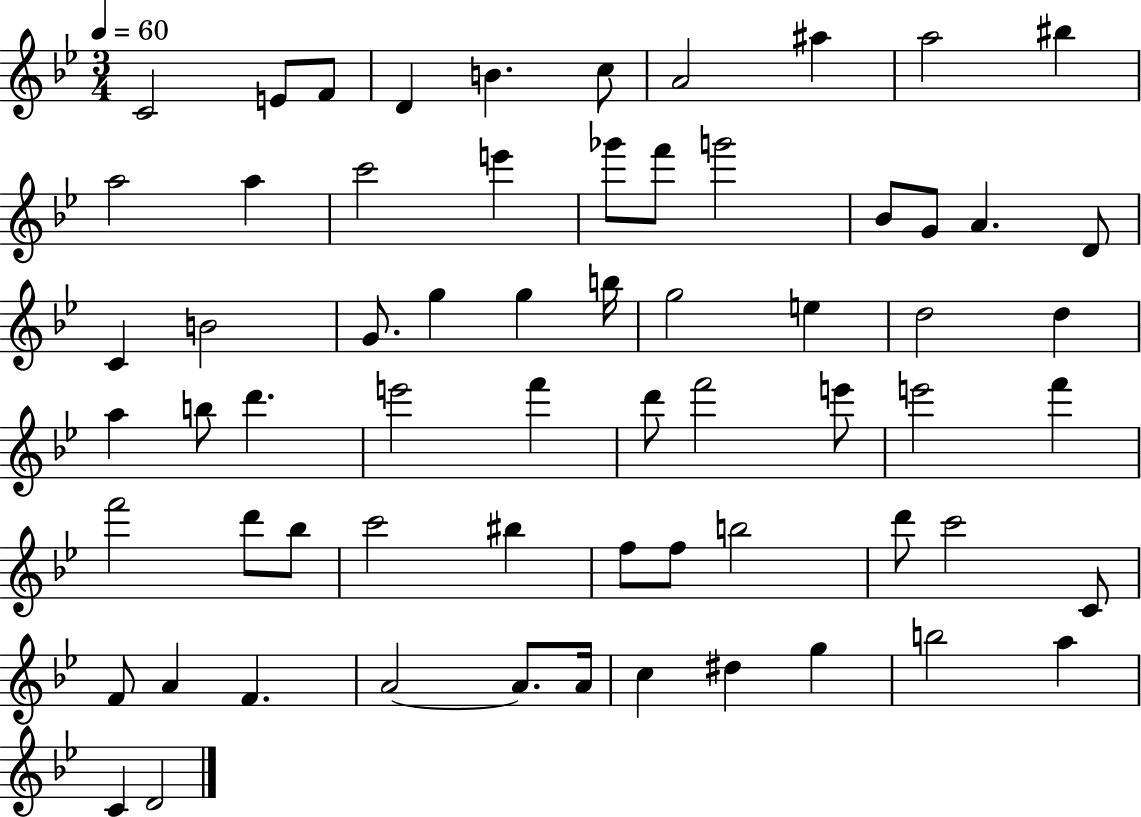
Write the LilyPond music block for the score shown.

{
  \clef treble
  \numericTimeSignature
  \time 3/4
  \key bes \major
  \tempo 4 = 60
  c'2 e'8 f'8 | d'4 b'4. c''8 | a'2 ais''4 | a''2 bis''4 | \break a''2 a''4 | c'''2 e'''4 | ges'''8 f'''8 g'''2 | bes'8 g'8 a'4. d'8 | \break c'4 b'2 | g'8. g''4 g''4 b''16 | g''2 e''4 | d''2 d''4 | \break a''4 b''8 d'''4. | e'''2 f'''4 | d'''8 f'''2 e'''8 | e'''2 f'''4 | \break f'''2 d'''8 bes''8 | c'''2 bis''4 | f''8 f''8 b''2 | d'''8 c'''2 c'8 | \break f'8 a'4 f'4. | a'2~ a'8. a'16 | c''4 dis''4 g''4 | b''2 a''4 | \break c'4 d'2 | \bar "|."
}